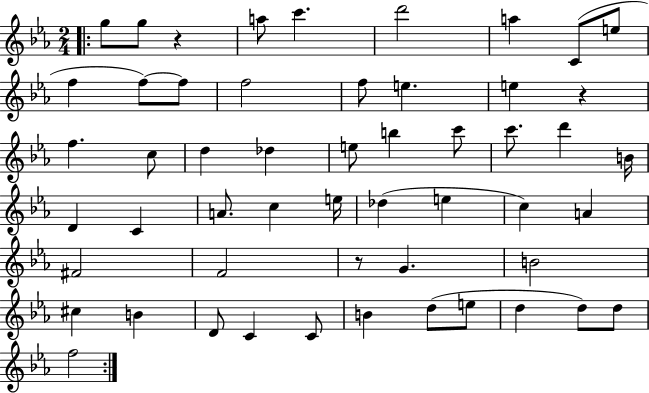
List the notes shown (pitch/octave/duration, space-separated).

G5/e G5/e R/q A5/e C6/q. D6/h A5/q C4/e E5/e F5/q F5/e F5/e F5/h F5/e E5/q. E5/q R/q F5/q. C5/e D5/q Db5/q E5/e B5/q C6/e C6/e. D6/q B4/s D4/q C4/q A4/e. C5/q E5/s Db5/q E5/q C5/q A4/q F#4/h F4/h R/e G4/q. B4/h C#5/q B4/q D4/e C4/q C4/e B4/q D5/e E5/e D5/q D5/e D5/e F5/h